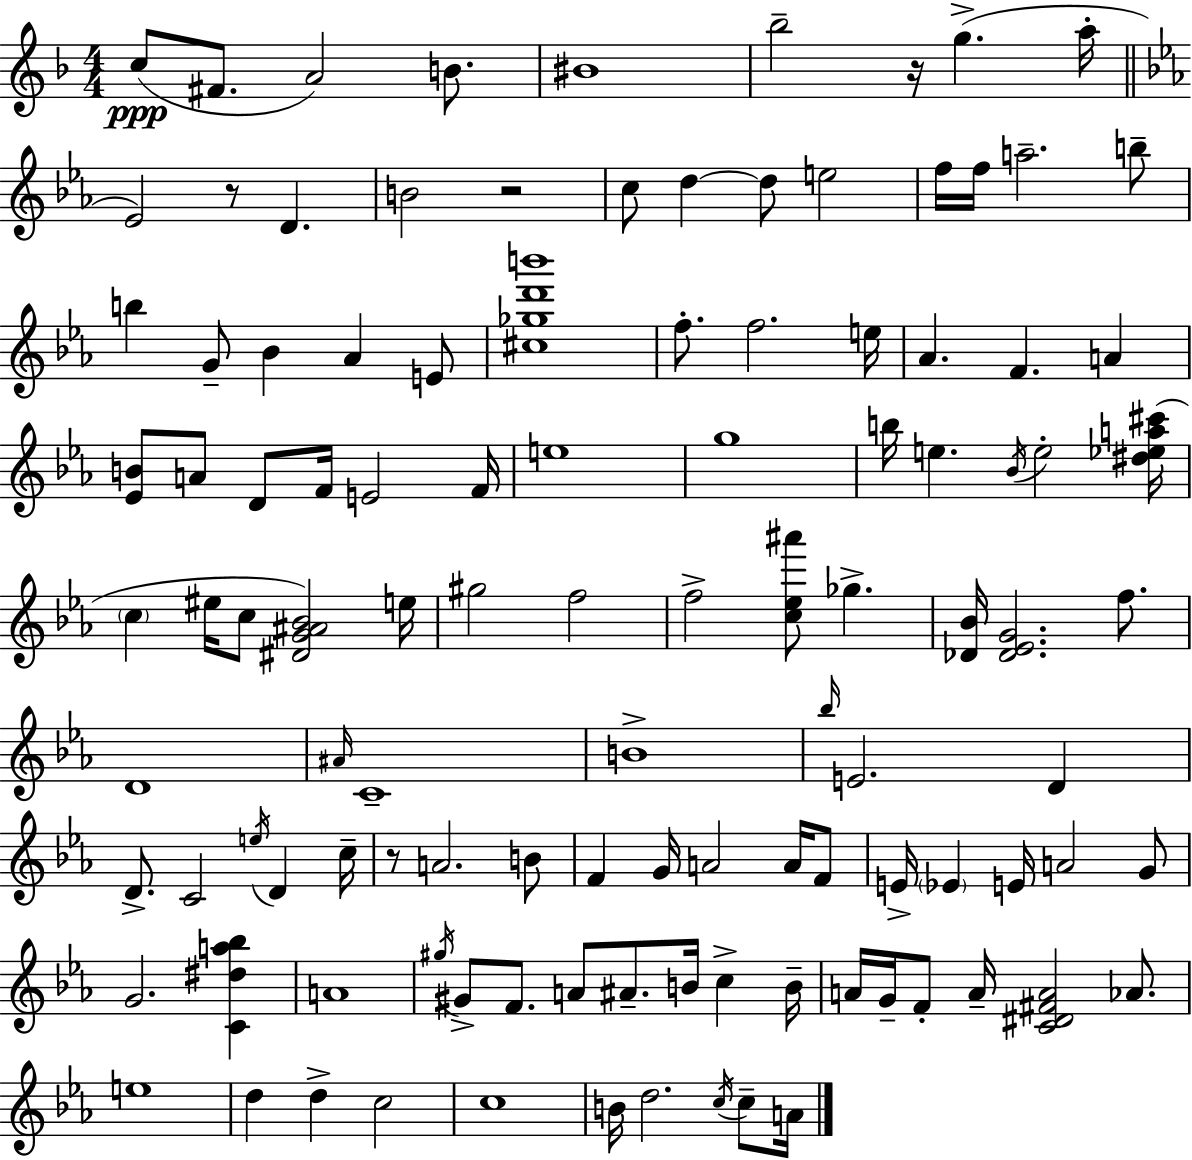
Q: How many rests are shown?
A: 4